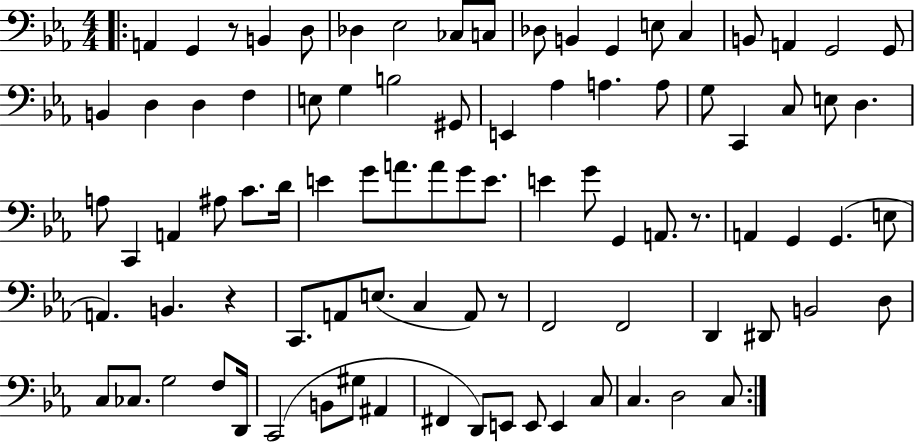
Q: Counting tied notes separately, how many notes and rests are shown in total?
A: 89